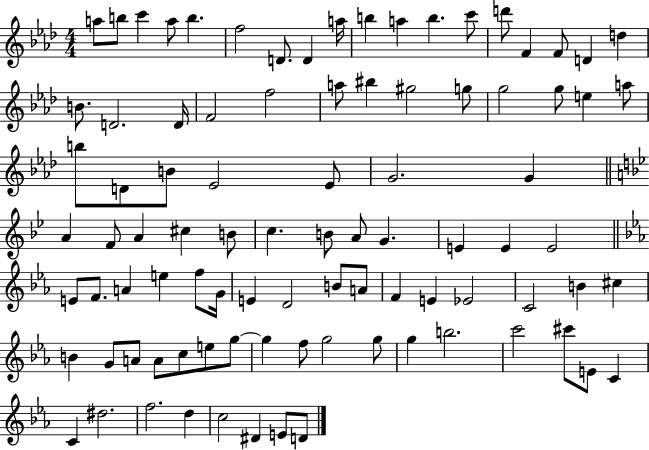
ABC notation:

X:1
T:
M:4/4
L:1/8
K:Ab
=a =b c'2 =a =b3 | f4 =D3/2 =D2 =a/2 | =b2 =a2 =b3 c' | =d' F2 F =D2 =d2 |
=B3/2 =D6 =D/2 | F4 f4 | =a ^b2 ^g4 =g | g4 g =e2 =a |
=b =D =B E4 E | G6 G2 ||
K:Bb
A2 F A2 ^c2 =B | c3 =B A G3 | =E2 =E2 =E4 ||
K:Eb
=E F3/2 =A2 =e2 f G/2 | =E2 D4 =B =A | F2 =E2 _E4 | C4 =B2 ^c2 |
=B2 G =A =A c =e g- | g2 f g4 g | g2 =b6 | c'4 ^c' =E =C2 |
C2 ^d6 | f6 d2 | c4 ^D2 =E =D |]